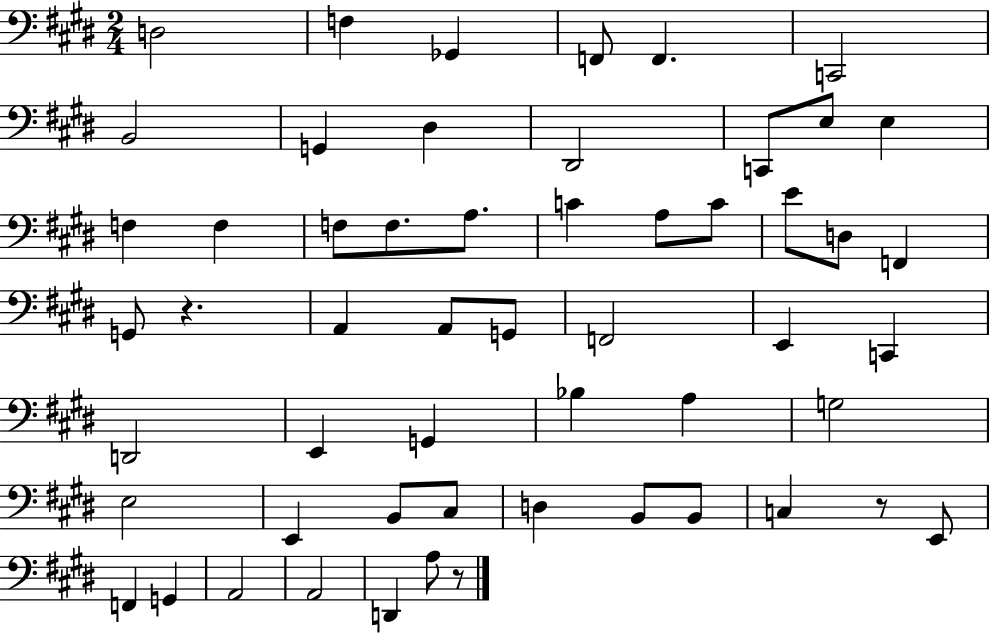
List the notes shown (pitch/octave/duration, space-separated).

D3/h F3/q Gb2/q F2/e F2/q. C2/h B2/h G2/q D#3/q D#2/h C2/e E3/e E3/q F3/q F3/q F3/e F3/e. A3/e. C4/q A3/e C4/e E4/e D3/e F2/q G2/e R/q. A2/q A2/e G2/e F2/h E2/q C2/q D2/h E2/q G2/q Bb3/q A3/q G3/h E3/h E2/q B2/e C#3/e D3/q B2/e B2/e C3/q R/e E2/e F2/q G2/q A2/h A2/h D2/q A3/e R/e